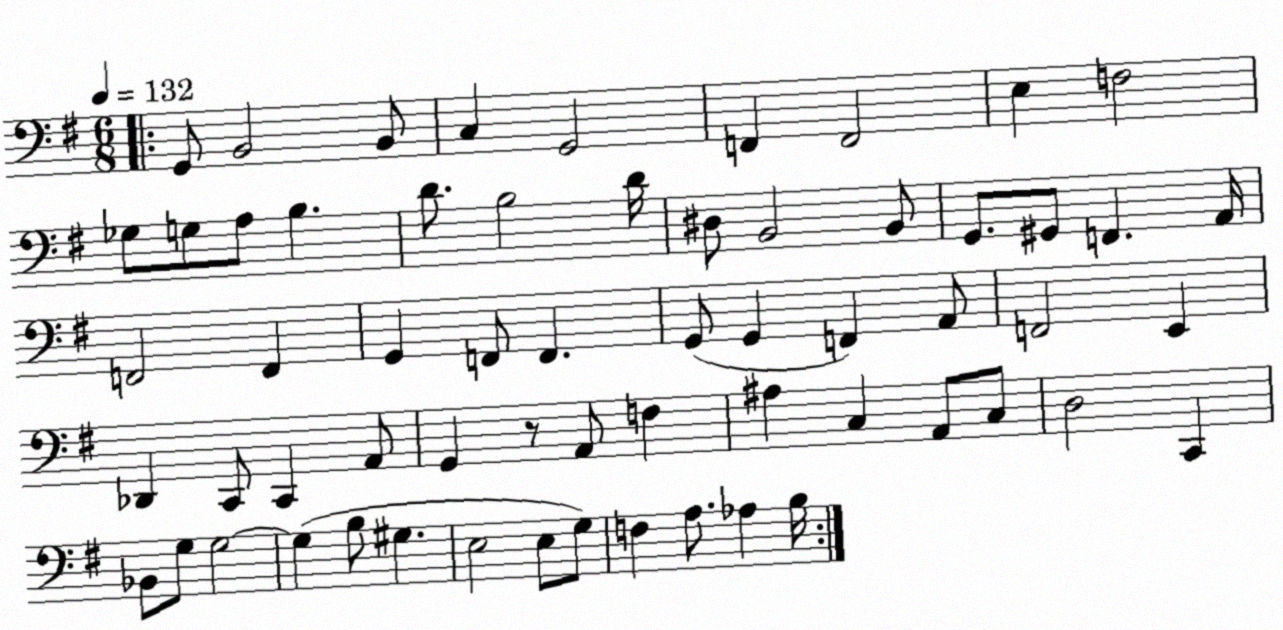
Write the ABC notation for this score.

X:1
T:
M:6/8
L:1/8
Q:1/4=132
K:G clef=bass
|: G,, B,,4 B,, | C,2 G,,4 | =F,,2 =F,,4 | E,2 =F,4 |
_G, =G, A, B,3 | D3/2 B,4 D/2 | ^D, B,,4 B,, | G,,3/2 ^G,, =F,,3 A,,/2 |
=F,,4 =F,,2 | G,,2 =F,, =F,,3 | (G,, G,,2 =F,,2) A,, | =F,,4 E,,2 |
_D,,2 C,, C,,2 A,, | G,,2 z A,, =F,2 | ^A,2 C,2 =A,, C, | D,4 C,,2 |
_B,, G, G,4- | (G,2 B, ^G,3 | E,4 E, G,) | =F,2 A,3/2 _A,2 B,/2 :|